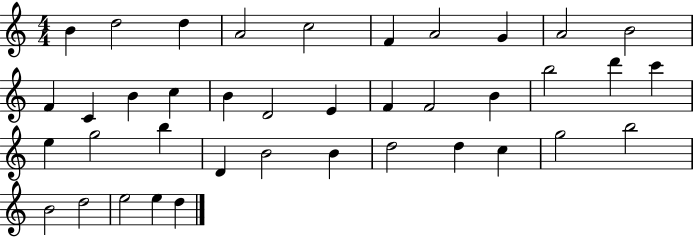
B4/q D5/h D5/q A4/h C5/h F4/q A4/h G4/q A4/h B4/h F4/q C4/q B4/q C5/q B4/q D4/h E4/q F4/q F4/h B4/q B5/h D6/q C6/q E5/q G5/h B5/q D4/q B4/h B4/q D5/h D5/q C5/q G5/h B5/h B4/h D5/h E5/h E5/q D5/q